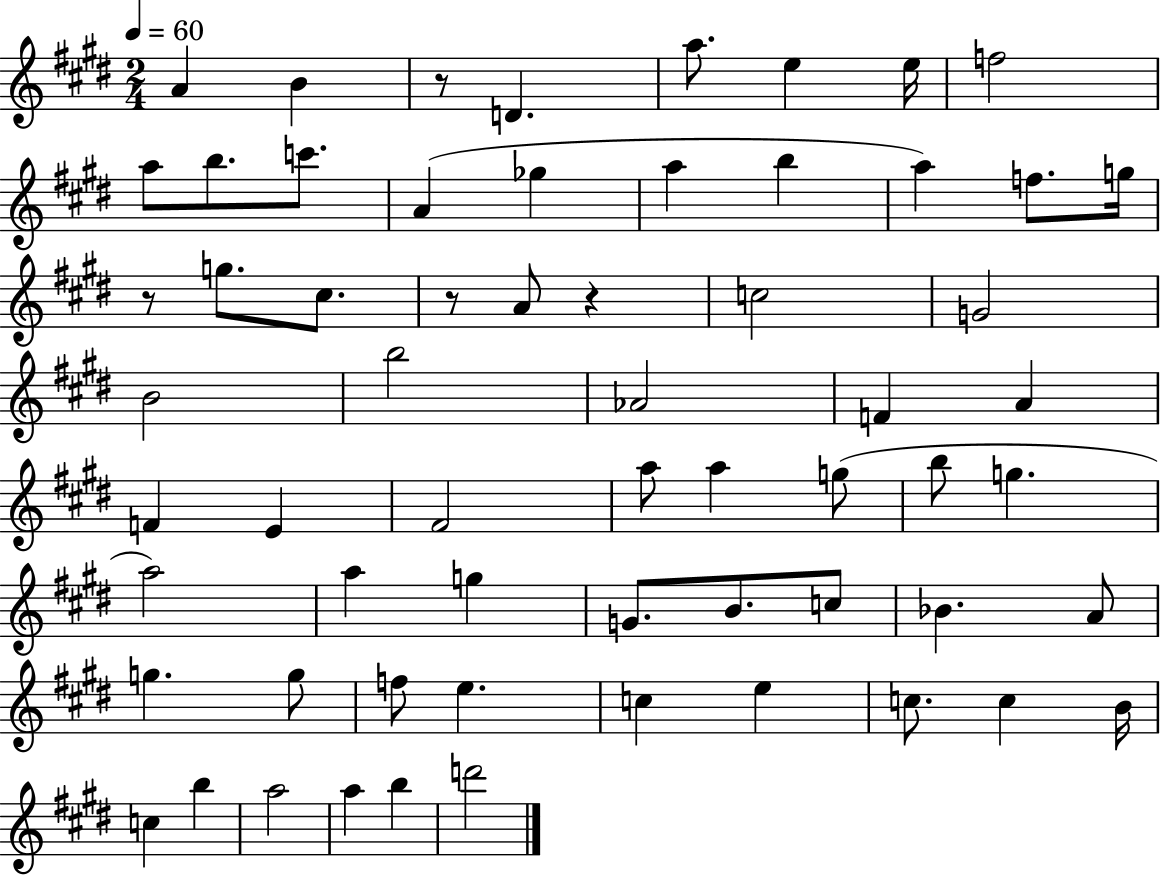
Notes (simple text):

A4/q B4/q R/e D4/q. A5/e. E5/q E5/s F5/h A5/e B5/e. C6/e. A4/q Gb5/q A5/q B5/q A5/q F5/e. G5/s R/e G5/e. C#5/e. R/e A4/e R/q C5/h G4/h B4/h B5/h Ab4/h F4/q A4/q F4/q E4/q F#4/h A5/e A5/q G5/e B5/e G5/q. A5/h A5/q G5/q G4/e. B4/e. C5/e Bb4/q. A4/e G5/q. G5/e F5/e E5/q. C5/q E5/q C5/e. C5/q B4/s C5/q B5/q A5/h A5/q B5/q D6/h